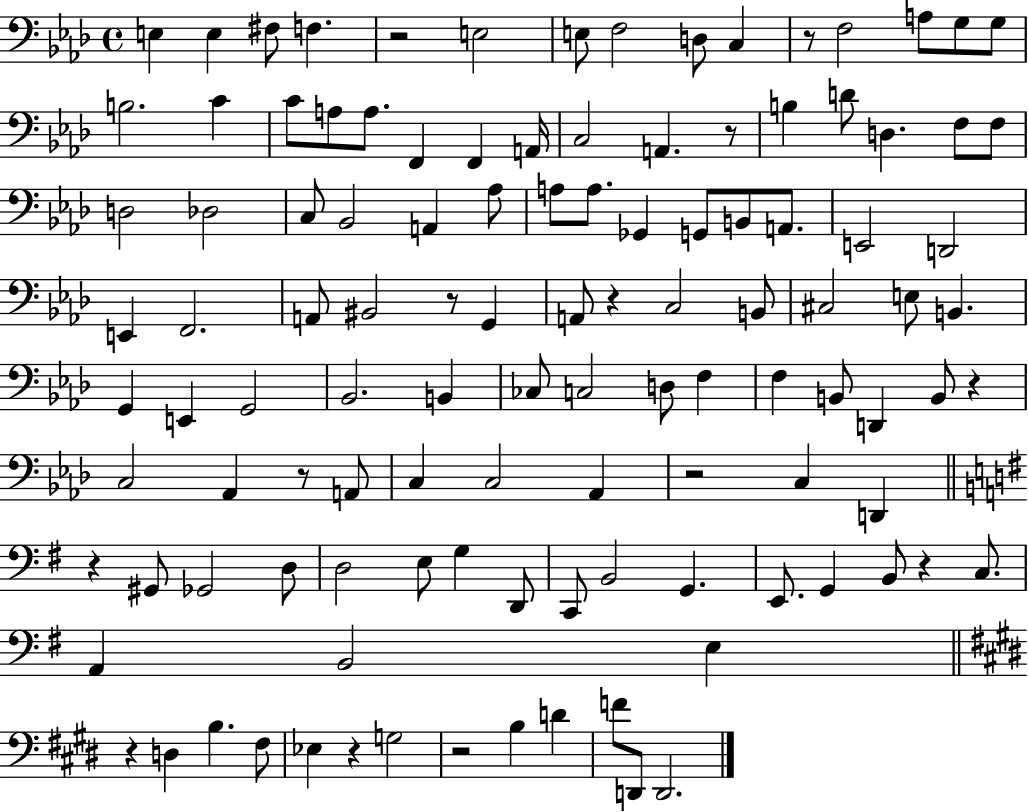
X:1
T:
M:C
L:1/8
K:Ab clef=bass
=E,2 =E,2 ^F, =F,3 | z4 =E,4 | =E, F,4 =D, C,2 | z F,4 =A, G, G, |
=B,6 C2 | C =A, =A,3/2 F,,2 F,,2 =A,,/2 | C,4 =A,,3 z | =B,2 =D =D,3 F, F, |
=D,4 _D,4 | C, B,,4 =A,,2 _A, | =A, =A,3/2 _G,,2 =G,, =B,, =A,,3/2 | =E,,4 =D,,4 |
=E,,2 F,,6 | =A,, ^B,,4 z G,,2 | =A,, z2 C,4 =B,, | ^C,4 =E, =B,,3 |
G,,2 =E,,2 G,,4 | B,,6 =B,,2 | _C, =C,4 =D, F,2 | F,2 =B,, =D,,2 =B,, z2 |
C,4 A,,2 z =A,, | C,2 C,4 A,,2 | z4 C,2 =D,,2 ||
K:G clef=bass
z2 ^G,, _G,,4 D, | D,4 E, G,2 D,, | C,, B,,4 G,,3 | E,,3/2 G,,2 B,, z2 C,3/2 |
A,,2 B,,4 E,2 ||
K:E clef=bass
z2 =D,2 B,3 F, | _E,2 z2 =G,4 | z4 B,2 =D2 | =F =D,, =D,,6 |]